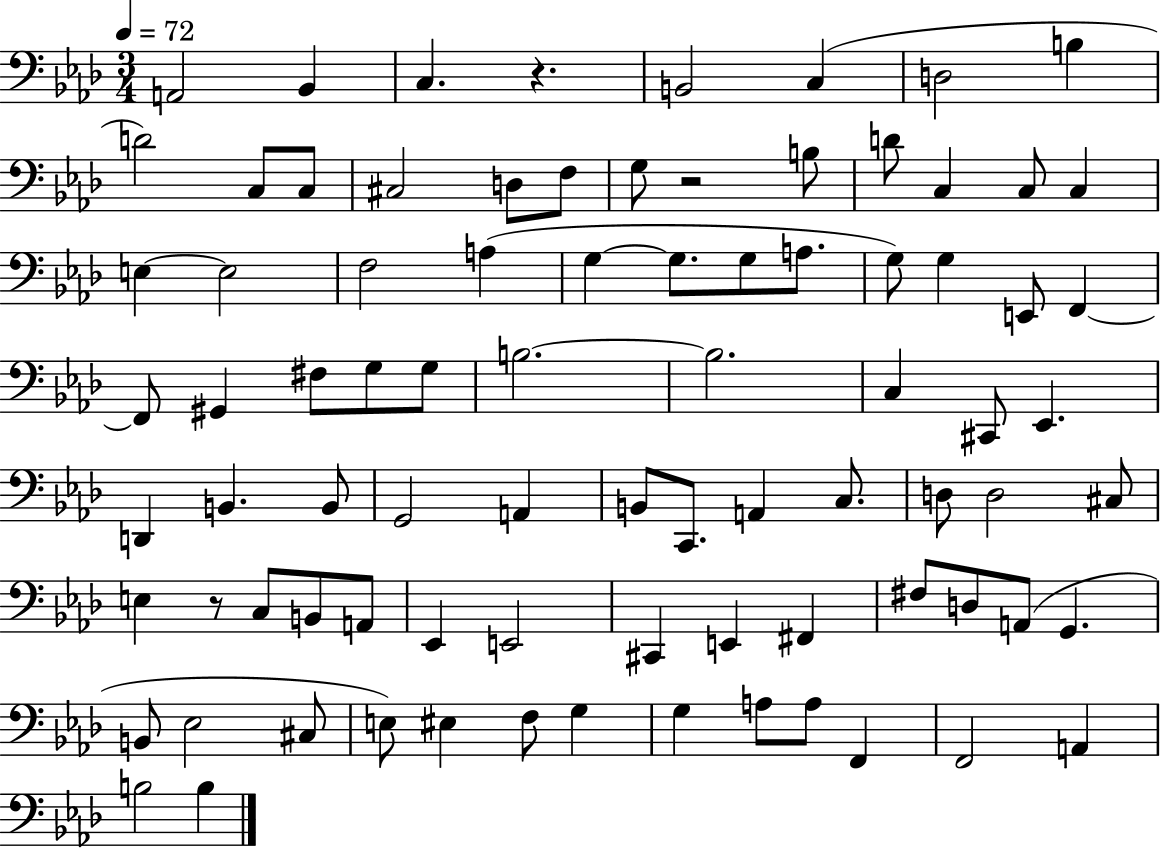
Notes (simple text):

A2/h Bb2/q C3/q. R/q. B2/h C3/q D3/h B3/q D4/h C3/e C3/e C#3/h D3/e F3/e G3/e R/h B3/e D4/e C3/q C3/e C3/q E3/q E3/h F3/h A3/q G3/q G3/e. G3/e A3/e. G3/e G3/q E2/e F2/q F2/e G#2/q F#3/e G3/e G3/e B3/h. B3/h. C3/q C#2/e Eb2/q. D2/q B2/q. B2/e G2/h A2/q B2/e C2/e. A2/q C3/e. D3/e D3/h C#3/e E3/q R/e C3/e B2/e A2/e Eb2/q E2/h C#2/q E2/q F#2/q F#3/e D3/e A2/e G2/q. B2/e Eb3/h C#3/e E3/e E#3/q F3/e G3/q G3/q A3/e A3/e F2/q F2/h A2/q B3/h B3/q